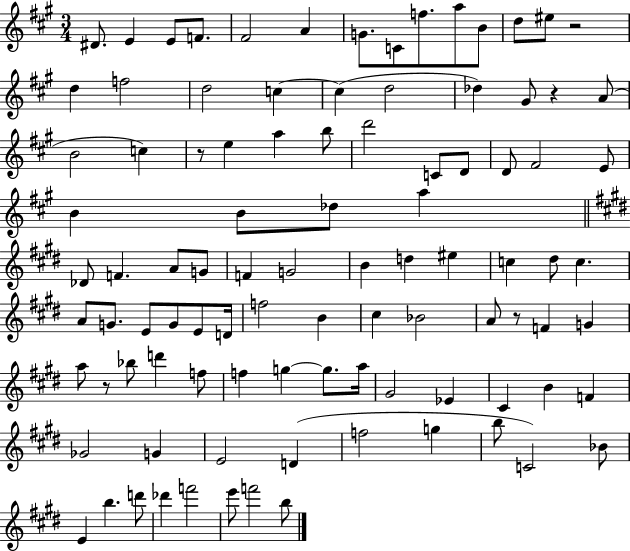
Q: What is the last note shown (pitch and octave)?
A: B5